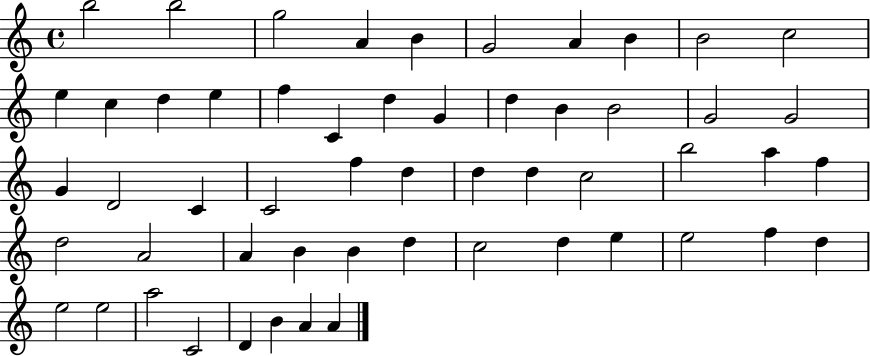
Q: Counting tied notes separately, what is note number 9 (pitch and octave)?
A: B4